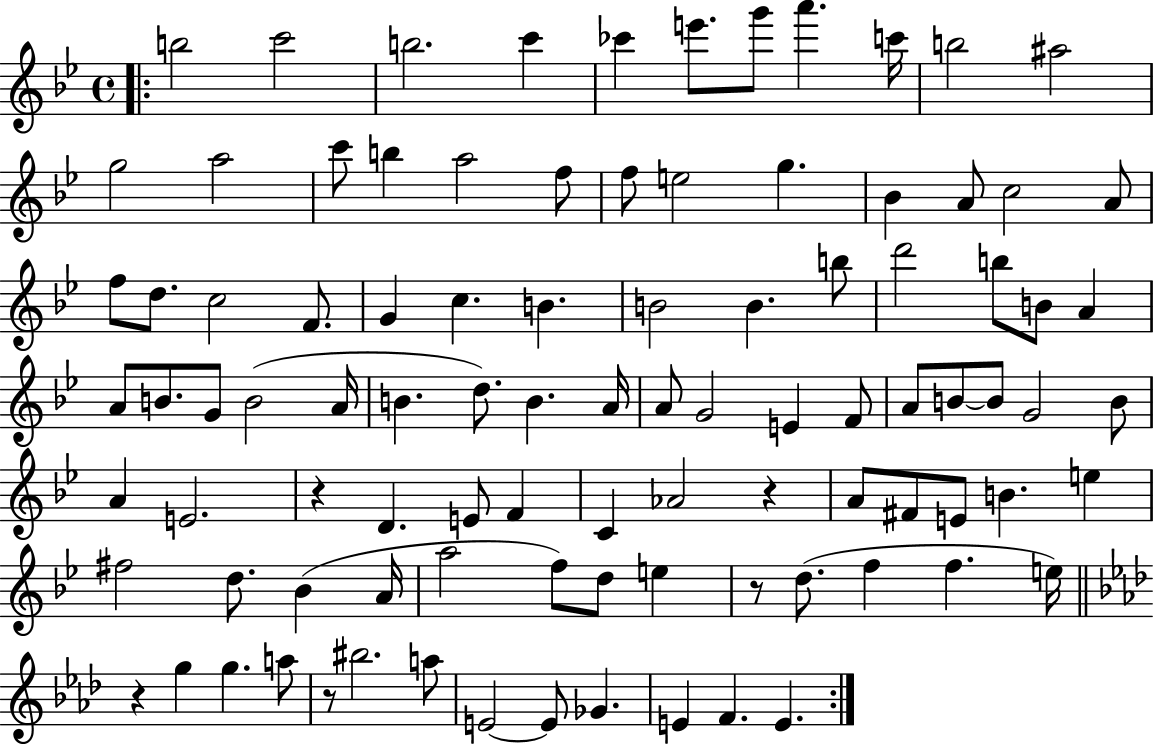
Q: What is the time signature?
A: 4/4